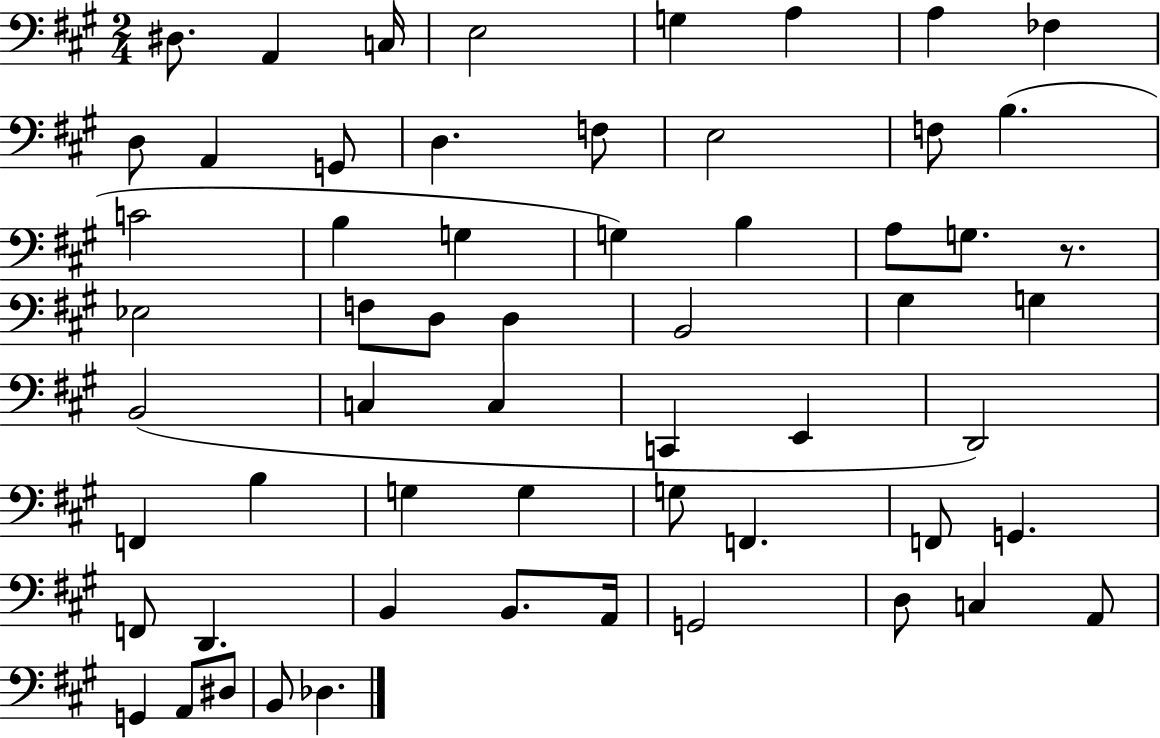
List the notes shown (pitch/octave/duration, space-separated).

D#3/e. A2/q C3/s E3/h G3/q A3/q A3/q Fb3/q D3/e A2/q G2/e D3/q. F3/e E3/h F3/e B3/q. C4/h B3/q G3/q G3/q B3/q A3/e G3/e. R/e. Eb3/h F3/e D3/e D3/q B2/h G#3/q G3/q B2/h C3/q C3/q C2/q E2/q D2/h F2/q B3/q G3/q G3/q G3/e F2/q. F2/e G2/q. F2/e D2/q. B2/q B2/e. A2/s G2/h D3/e C3/q A2/e G2/q A2/e D#3/e B2/e Db3/q.